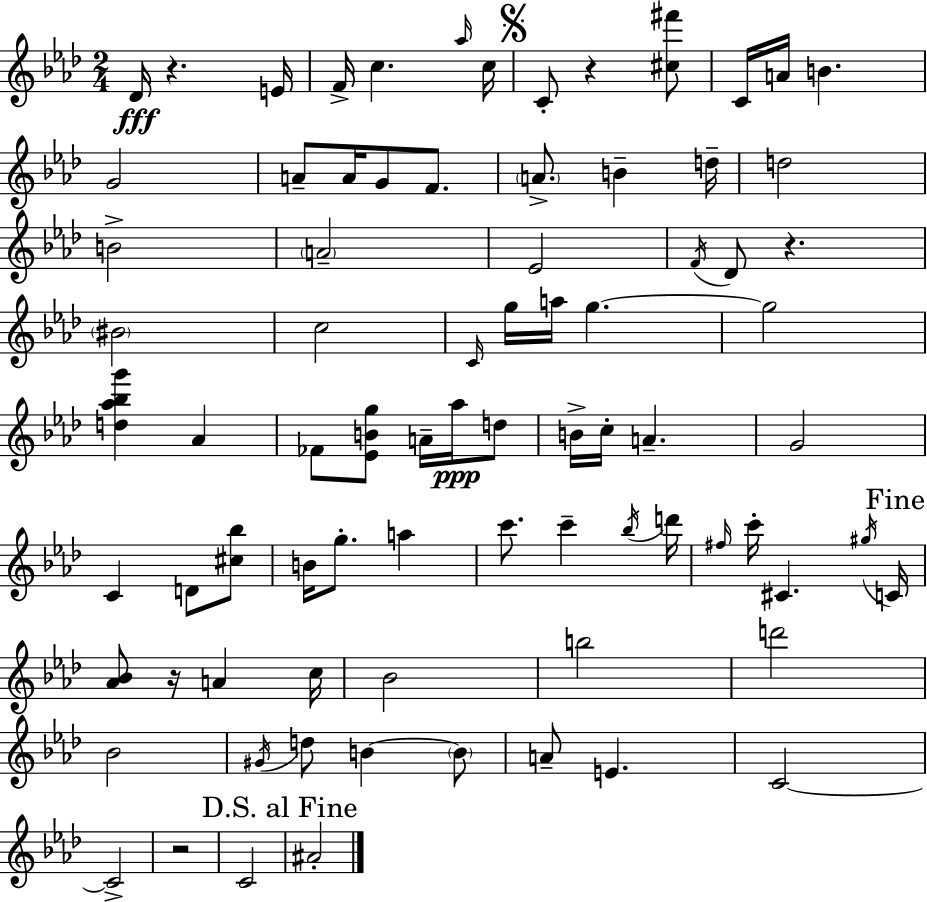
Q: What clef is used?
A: treble